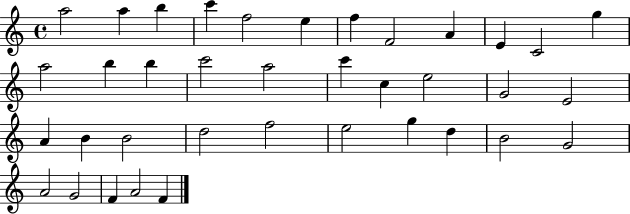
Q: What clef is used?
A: treble